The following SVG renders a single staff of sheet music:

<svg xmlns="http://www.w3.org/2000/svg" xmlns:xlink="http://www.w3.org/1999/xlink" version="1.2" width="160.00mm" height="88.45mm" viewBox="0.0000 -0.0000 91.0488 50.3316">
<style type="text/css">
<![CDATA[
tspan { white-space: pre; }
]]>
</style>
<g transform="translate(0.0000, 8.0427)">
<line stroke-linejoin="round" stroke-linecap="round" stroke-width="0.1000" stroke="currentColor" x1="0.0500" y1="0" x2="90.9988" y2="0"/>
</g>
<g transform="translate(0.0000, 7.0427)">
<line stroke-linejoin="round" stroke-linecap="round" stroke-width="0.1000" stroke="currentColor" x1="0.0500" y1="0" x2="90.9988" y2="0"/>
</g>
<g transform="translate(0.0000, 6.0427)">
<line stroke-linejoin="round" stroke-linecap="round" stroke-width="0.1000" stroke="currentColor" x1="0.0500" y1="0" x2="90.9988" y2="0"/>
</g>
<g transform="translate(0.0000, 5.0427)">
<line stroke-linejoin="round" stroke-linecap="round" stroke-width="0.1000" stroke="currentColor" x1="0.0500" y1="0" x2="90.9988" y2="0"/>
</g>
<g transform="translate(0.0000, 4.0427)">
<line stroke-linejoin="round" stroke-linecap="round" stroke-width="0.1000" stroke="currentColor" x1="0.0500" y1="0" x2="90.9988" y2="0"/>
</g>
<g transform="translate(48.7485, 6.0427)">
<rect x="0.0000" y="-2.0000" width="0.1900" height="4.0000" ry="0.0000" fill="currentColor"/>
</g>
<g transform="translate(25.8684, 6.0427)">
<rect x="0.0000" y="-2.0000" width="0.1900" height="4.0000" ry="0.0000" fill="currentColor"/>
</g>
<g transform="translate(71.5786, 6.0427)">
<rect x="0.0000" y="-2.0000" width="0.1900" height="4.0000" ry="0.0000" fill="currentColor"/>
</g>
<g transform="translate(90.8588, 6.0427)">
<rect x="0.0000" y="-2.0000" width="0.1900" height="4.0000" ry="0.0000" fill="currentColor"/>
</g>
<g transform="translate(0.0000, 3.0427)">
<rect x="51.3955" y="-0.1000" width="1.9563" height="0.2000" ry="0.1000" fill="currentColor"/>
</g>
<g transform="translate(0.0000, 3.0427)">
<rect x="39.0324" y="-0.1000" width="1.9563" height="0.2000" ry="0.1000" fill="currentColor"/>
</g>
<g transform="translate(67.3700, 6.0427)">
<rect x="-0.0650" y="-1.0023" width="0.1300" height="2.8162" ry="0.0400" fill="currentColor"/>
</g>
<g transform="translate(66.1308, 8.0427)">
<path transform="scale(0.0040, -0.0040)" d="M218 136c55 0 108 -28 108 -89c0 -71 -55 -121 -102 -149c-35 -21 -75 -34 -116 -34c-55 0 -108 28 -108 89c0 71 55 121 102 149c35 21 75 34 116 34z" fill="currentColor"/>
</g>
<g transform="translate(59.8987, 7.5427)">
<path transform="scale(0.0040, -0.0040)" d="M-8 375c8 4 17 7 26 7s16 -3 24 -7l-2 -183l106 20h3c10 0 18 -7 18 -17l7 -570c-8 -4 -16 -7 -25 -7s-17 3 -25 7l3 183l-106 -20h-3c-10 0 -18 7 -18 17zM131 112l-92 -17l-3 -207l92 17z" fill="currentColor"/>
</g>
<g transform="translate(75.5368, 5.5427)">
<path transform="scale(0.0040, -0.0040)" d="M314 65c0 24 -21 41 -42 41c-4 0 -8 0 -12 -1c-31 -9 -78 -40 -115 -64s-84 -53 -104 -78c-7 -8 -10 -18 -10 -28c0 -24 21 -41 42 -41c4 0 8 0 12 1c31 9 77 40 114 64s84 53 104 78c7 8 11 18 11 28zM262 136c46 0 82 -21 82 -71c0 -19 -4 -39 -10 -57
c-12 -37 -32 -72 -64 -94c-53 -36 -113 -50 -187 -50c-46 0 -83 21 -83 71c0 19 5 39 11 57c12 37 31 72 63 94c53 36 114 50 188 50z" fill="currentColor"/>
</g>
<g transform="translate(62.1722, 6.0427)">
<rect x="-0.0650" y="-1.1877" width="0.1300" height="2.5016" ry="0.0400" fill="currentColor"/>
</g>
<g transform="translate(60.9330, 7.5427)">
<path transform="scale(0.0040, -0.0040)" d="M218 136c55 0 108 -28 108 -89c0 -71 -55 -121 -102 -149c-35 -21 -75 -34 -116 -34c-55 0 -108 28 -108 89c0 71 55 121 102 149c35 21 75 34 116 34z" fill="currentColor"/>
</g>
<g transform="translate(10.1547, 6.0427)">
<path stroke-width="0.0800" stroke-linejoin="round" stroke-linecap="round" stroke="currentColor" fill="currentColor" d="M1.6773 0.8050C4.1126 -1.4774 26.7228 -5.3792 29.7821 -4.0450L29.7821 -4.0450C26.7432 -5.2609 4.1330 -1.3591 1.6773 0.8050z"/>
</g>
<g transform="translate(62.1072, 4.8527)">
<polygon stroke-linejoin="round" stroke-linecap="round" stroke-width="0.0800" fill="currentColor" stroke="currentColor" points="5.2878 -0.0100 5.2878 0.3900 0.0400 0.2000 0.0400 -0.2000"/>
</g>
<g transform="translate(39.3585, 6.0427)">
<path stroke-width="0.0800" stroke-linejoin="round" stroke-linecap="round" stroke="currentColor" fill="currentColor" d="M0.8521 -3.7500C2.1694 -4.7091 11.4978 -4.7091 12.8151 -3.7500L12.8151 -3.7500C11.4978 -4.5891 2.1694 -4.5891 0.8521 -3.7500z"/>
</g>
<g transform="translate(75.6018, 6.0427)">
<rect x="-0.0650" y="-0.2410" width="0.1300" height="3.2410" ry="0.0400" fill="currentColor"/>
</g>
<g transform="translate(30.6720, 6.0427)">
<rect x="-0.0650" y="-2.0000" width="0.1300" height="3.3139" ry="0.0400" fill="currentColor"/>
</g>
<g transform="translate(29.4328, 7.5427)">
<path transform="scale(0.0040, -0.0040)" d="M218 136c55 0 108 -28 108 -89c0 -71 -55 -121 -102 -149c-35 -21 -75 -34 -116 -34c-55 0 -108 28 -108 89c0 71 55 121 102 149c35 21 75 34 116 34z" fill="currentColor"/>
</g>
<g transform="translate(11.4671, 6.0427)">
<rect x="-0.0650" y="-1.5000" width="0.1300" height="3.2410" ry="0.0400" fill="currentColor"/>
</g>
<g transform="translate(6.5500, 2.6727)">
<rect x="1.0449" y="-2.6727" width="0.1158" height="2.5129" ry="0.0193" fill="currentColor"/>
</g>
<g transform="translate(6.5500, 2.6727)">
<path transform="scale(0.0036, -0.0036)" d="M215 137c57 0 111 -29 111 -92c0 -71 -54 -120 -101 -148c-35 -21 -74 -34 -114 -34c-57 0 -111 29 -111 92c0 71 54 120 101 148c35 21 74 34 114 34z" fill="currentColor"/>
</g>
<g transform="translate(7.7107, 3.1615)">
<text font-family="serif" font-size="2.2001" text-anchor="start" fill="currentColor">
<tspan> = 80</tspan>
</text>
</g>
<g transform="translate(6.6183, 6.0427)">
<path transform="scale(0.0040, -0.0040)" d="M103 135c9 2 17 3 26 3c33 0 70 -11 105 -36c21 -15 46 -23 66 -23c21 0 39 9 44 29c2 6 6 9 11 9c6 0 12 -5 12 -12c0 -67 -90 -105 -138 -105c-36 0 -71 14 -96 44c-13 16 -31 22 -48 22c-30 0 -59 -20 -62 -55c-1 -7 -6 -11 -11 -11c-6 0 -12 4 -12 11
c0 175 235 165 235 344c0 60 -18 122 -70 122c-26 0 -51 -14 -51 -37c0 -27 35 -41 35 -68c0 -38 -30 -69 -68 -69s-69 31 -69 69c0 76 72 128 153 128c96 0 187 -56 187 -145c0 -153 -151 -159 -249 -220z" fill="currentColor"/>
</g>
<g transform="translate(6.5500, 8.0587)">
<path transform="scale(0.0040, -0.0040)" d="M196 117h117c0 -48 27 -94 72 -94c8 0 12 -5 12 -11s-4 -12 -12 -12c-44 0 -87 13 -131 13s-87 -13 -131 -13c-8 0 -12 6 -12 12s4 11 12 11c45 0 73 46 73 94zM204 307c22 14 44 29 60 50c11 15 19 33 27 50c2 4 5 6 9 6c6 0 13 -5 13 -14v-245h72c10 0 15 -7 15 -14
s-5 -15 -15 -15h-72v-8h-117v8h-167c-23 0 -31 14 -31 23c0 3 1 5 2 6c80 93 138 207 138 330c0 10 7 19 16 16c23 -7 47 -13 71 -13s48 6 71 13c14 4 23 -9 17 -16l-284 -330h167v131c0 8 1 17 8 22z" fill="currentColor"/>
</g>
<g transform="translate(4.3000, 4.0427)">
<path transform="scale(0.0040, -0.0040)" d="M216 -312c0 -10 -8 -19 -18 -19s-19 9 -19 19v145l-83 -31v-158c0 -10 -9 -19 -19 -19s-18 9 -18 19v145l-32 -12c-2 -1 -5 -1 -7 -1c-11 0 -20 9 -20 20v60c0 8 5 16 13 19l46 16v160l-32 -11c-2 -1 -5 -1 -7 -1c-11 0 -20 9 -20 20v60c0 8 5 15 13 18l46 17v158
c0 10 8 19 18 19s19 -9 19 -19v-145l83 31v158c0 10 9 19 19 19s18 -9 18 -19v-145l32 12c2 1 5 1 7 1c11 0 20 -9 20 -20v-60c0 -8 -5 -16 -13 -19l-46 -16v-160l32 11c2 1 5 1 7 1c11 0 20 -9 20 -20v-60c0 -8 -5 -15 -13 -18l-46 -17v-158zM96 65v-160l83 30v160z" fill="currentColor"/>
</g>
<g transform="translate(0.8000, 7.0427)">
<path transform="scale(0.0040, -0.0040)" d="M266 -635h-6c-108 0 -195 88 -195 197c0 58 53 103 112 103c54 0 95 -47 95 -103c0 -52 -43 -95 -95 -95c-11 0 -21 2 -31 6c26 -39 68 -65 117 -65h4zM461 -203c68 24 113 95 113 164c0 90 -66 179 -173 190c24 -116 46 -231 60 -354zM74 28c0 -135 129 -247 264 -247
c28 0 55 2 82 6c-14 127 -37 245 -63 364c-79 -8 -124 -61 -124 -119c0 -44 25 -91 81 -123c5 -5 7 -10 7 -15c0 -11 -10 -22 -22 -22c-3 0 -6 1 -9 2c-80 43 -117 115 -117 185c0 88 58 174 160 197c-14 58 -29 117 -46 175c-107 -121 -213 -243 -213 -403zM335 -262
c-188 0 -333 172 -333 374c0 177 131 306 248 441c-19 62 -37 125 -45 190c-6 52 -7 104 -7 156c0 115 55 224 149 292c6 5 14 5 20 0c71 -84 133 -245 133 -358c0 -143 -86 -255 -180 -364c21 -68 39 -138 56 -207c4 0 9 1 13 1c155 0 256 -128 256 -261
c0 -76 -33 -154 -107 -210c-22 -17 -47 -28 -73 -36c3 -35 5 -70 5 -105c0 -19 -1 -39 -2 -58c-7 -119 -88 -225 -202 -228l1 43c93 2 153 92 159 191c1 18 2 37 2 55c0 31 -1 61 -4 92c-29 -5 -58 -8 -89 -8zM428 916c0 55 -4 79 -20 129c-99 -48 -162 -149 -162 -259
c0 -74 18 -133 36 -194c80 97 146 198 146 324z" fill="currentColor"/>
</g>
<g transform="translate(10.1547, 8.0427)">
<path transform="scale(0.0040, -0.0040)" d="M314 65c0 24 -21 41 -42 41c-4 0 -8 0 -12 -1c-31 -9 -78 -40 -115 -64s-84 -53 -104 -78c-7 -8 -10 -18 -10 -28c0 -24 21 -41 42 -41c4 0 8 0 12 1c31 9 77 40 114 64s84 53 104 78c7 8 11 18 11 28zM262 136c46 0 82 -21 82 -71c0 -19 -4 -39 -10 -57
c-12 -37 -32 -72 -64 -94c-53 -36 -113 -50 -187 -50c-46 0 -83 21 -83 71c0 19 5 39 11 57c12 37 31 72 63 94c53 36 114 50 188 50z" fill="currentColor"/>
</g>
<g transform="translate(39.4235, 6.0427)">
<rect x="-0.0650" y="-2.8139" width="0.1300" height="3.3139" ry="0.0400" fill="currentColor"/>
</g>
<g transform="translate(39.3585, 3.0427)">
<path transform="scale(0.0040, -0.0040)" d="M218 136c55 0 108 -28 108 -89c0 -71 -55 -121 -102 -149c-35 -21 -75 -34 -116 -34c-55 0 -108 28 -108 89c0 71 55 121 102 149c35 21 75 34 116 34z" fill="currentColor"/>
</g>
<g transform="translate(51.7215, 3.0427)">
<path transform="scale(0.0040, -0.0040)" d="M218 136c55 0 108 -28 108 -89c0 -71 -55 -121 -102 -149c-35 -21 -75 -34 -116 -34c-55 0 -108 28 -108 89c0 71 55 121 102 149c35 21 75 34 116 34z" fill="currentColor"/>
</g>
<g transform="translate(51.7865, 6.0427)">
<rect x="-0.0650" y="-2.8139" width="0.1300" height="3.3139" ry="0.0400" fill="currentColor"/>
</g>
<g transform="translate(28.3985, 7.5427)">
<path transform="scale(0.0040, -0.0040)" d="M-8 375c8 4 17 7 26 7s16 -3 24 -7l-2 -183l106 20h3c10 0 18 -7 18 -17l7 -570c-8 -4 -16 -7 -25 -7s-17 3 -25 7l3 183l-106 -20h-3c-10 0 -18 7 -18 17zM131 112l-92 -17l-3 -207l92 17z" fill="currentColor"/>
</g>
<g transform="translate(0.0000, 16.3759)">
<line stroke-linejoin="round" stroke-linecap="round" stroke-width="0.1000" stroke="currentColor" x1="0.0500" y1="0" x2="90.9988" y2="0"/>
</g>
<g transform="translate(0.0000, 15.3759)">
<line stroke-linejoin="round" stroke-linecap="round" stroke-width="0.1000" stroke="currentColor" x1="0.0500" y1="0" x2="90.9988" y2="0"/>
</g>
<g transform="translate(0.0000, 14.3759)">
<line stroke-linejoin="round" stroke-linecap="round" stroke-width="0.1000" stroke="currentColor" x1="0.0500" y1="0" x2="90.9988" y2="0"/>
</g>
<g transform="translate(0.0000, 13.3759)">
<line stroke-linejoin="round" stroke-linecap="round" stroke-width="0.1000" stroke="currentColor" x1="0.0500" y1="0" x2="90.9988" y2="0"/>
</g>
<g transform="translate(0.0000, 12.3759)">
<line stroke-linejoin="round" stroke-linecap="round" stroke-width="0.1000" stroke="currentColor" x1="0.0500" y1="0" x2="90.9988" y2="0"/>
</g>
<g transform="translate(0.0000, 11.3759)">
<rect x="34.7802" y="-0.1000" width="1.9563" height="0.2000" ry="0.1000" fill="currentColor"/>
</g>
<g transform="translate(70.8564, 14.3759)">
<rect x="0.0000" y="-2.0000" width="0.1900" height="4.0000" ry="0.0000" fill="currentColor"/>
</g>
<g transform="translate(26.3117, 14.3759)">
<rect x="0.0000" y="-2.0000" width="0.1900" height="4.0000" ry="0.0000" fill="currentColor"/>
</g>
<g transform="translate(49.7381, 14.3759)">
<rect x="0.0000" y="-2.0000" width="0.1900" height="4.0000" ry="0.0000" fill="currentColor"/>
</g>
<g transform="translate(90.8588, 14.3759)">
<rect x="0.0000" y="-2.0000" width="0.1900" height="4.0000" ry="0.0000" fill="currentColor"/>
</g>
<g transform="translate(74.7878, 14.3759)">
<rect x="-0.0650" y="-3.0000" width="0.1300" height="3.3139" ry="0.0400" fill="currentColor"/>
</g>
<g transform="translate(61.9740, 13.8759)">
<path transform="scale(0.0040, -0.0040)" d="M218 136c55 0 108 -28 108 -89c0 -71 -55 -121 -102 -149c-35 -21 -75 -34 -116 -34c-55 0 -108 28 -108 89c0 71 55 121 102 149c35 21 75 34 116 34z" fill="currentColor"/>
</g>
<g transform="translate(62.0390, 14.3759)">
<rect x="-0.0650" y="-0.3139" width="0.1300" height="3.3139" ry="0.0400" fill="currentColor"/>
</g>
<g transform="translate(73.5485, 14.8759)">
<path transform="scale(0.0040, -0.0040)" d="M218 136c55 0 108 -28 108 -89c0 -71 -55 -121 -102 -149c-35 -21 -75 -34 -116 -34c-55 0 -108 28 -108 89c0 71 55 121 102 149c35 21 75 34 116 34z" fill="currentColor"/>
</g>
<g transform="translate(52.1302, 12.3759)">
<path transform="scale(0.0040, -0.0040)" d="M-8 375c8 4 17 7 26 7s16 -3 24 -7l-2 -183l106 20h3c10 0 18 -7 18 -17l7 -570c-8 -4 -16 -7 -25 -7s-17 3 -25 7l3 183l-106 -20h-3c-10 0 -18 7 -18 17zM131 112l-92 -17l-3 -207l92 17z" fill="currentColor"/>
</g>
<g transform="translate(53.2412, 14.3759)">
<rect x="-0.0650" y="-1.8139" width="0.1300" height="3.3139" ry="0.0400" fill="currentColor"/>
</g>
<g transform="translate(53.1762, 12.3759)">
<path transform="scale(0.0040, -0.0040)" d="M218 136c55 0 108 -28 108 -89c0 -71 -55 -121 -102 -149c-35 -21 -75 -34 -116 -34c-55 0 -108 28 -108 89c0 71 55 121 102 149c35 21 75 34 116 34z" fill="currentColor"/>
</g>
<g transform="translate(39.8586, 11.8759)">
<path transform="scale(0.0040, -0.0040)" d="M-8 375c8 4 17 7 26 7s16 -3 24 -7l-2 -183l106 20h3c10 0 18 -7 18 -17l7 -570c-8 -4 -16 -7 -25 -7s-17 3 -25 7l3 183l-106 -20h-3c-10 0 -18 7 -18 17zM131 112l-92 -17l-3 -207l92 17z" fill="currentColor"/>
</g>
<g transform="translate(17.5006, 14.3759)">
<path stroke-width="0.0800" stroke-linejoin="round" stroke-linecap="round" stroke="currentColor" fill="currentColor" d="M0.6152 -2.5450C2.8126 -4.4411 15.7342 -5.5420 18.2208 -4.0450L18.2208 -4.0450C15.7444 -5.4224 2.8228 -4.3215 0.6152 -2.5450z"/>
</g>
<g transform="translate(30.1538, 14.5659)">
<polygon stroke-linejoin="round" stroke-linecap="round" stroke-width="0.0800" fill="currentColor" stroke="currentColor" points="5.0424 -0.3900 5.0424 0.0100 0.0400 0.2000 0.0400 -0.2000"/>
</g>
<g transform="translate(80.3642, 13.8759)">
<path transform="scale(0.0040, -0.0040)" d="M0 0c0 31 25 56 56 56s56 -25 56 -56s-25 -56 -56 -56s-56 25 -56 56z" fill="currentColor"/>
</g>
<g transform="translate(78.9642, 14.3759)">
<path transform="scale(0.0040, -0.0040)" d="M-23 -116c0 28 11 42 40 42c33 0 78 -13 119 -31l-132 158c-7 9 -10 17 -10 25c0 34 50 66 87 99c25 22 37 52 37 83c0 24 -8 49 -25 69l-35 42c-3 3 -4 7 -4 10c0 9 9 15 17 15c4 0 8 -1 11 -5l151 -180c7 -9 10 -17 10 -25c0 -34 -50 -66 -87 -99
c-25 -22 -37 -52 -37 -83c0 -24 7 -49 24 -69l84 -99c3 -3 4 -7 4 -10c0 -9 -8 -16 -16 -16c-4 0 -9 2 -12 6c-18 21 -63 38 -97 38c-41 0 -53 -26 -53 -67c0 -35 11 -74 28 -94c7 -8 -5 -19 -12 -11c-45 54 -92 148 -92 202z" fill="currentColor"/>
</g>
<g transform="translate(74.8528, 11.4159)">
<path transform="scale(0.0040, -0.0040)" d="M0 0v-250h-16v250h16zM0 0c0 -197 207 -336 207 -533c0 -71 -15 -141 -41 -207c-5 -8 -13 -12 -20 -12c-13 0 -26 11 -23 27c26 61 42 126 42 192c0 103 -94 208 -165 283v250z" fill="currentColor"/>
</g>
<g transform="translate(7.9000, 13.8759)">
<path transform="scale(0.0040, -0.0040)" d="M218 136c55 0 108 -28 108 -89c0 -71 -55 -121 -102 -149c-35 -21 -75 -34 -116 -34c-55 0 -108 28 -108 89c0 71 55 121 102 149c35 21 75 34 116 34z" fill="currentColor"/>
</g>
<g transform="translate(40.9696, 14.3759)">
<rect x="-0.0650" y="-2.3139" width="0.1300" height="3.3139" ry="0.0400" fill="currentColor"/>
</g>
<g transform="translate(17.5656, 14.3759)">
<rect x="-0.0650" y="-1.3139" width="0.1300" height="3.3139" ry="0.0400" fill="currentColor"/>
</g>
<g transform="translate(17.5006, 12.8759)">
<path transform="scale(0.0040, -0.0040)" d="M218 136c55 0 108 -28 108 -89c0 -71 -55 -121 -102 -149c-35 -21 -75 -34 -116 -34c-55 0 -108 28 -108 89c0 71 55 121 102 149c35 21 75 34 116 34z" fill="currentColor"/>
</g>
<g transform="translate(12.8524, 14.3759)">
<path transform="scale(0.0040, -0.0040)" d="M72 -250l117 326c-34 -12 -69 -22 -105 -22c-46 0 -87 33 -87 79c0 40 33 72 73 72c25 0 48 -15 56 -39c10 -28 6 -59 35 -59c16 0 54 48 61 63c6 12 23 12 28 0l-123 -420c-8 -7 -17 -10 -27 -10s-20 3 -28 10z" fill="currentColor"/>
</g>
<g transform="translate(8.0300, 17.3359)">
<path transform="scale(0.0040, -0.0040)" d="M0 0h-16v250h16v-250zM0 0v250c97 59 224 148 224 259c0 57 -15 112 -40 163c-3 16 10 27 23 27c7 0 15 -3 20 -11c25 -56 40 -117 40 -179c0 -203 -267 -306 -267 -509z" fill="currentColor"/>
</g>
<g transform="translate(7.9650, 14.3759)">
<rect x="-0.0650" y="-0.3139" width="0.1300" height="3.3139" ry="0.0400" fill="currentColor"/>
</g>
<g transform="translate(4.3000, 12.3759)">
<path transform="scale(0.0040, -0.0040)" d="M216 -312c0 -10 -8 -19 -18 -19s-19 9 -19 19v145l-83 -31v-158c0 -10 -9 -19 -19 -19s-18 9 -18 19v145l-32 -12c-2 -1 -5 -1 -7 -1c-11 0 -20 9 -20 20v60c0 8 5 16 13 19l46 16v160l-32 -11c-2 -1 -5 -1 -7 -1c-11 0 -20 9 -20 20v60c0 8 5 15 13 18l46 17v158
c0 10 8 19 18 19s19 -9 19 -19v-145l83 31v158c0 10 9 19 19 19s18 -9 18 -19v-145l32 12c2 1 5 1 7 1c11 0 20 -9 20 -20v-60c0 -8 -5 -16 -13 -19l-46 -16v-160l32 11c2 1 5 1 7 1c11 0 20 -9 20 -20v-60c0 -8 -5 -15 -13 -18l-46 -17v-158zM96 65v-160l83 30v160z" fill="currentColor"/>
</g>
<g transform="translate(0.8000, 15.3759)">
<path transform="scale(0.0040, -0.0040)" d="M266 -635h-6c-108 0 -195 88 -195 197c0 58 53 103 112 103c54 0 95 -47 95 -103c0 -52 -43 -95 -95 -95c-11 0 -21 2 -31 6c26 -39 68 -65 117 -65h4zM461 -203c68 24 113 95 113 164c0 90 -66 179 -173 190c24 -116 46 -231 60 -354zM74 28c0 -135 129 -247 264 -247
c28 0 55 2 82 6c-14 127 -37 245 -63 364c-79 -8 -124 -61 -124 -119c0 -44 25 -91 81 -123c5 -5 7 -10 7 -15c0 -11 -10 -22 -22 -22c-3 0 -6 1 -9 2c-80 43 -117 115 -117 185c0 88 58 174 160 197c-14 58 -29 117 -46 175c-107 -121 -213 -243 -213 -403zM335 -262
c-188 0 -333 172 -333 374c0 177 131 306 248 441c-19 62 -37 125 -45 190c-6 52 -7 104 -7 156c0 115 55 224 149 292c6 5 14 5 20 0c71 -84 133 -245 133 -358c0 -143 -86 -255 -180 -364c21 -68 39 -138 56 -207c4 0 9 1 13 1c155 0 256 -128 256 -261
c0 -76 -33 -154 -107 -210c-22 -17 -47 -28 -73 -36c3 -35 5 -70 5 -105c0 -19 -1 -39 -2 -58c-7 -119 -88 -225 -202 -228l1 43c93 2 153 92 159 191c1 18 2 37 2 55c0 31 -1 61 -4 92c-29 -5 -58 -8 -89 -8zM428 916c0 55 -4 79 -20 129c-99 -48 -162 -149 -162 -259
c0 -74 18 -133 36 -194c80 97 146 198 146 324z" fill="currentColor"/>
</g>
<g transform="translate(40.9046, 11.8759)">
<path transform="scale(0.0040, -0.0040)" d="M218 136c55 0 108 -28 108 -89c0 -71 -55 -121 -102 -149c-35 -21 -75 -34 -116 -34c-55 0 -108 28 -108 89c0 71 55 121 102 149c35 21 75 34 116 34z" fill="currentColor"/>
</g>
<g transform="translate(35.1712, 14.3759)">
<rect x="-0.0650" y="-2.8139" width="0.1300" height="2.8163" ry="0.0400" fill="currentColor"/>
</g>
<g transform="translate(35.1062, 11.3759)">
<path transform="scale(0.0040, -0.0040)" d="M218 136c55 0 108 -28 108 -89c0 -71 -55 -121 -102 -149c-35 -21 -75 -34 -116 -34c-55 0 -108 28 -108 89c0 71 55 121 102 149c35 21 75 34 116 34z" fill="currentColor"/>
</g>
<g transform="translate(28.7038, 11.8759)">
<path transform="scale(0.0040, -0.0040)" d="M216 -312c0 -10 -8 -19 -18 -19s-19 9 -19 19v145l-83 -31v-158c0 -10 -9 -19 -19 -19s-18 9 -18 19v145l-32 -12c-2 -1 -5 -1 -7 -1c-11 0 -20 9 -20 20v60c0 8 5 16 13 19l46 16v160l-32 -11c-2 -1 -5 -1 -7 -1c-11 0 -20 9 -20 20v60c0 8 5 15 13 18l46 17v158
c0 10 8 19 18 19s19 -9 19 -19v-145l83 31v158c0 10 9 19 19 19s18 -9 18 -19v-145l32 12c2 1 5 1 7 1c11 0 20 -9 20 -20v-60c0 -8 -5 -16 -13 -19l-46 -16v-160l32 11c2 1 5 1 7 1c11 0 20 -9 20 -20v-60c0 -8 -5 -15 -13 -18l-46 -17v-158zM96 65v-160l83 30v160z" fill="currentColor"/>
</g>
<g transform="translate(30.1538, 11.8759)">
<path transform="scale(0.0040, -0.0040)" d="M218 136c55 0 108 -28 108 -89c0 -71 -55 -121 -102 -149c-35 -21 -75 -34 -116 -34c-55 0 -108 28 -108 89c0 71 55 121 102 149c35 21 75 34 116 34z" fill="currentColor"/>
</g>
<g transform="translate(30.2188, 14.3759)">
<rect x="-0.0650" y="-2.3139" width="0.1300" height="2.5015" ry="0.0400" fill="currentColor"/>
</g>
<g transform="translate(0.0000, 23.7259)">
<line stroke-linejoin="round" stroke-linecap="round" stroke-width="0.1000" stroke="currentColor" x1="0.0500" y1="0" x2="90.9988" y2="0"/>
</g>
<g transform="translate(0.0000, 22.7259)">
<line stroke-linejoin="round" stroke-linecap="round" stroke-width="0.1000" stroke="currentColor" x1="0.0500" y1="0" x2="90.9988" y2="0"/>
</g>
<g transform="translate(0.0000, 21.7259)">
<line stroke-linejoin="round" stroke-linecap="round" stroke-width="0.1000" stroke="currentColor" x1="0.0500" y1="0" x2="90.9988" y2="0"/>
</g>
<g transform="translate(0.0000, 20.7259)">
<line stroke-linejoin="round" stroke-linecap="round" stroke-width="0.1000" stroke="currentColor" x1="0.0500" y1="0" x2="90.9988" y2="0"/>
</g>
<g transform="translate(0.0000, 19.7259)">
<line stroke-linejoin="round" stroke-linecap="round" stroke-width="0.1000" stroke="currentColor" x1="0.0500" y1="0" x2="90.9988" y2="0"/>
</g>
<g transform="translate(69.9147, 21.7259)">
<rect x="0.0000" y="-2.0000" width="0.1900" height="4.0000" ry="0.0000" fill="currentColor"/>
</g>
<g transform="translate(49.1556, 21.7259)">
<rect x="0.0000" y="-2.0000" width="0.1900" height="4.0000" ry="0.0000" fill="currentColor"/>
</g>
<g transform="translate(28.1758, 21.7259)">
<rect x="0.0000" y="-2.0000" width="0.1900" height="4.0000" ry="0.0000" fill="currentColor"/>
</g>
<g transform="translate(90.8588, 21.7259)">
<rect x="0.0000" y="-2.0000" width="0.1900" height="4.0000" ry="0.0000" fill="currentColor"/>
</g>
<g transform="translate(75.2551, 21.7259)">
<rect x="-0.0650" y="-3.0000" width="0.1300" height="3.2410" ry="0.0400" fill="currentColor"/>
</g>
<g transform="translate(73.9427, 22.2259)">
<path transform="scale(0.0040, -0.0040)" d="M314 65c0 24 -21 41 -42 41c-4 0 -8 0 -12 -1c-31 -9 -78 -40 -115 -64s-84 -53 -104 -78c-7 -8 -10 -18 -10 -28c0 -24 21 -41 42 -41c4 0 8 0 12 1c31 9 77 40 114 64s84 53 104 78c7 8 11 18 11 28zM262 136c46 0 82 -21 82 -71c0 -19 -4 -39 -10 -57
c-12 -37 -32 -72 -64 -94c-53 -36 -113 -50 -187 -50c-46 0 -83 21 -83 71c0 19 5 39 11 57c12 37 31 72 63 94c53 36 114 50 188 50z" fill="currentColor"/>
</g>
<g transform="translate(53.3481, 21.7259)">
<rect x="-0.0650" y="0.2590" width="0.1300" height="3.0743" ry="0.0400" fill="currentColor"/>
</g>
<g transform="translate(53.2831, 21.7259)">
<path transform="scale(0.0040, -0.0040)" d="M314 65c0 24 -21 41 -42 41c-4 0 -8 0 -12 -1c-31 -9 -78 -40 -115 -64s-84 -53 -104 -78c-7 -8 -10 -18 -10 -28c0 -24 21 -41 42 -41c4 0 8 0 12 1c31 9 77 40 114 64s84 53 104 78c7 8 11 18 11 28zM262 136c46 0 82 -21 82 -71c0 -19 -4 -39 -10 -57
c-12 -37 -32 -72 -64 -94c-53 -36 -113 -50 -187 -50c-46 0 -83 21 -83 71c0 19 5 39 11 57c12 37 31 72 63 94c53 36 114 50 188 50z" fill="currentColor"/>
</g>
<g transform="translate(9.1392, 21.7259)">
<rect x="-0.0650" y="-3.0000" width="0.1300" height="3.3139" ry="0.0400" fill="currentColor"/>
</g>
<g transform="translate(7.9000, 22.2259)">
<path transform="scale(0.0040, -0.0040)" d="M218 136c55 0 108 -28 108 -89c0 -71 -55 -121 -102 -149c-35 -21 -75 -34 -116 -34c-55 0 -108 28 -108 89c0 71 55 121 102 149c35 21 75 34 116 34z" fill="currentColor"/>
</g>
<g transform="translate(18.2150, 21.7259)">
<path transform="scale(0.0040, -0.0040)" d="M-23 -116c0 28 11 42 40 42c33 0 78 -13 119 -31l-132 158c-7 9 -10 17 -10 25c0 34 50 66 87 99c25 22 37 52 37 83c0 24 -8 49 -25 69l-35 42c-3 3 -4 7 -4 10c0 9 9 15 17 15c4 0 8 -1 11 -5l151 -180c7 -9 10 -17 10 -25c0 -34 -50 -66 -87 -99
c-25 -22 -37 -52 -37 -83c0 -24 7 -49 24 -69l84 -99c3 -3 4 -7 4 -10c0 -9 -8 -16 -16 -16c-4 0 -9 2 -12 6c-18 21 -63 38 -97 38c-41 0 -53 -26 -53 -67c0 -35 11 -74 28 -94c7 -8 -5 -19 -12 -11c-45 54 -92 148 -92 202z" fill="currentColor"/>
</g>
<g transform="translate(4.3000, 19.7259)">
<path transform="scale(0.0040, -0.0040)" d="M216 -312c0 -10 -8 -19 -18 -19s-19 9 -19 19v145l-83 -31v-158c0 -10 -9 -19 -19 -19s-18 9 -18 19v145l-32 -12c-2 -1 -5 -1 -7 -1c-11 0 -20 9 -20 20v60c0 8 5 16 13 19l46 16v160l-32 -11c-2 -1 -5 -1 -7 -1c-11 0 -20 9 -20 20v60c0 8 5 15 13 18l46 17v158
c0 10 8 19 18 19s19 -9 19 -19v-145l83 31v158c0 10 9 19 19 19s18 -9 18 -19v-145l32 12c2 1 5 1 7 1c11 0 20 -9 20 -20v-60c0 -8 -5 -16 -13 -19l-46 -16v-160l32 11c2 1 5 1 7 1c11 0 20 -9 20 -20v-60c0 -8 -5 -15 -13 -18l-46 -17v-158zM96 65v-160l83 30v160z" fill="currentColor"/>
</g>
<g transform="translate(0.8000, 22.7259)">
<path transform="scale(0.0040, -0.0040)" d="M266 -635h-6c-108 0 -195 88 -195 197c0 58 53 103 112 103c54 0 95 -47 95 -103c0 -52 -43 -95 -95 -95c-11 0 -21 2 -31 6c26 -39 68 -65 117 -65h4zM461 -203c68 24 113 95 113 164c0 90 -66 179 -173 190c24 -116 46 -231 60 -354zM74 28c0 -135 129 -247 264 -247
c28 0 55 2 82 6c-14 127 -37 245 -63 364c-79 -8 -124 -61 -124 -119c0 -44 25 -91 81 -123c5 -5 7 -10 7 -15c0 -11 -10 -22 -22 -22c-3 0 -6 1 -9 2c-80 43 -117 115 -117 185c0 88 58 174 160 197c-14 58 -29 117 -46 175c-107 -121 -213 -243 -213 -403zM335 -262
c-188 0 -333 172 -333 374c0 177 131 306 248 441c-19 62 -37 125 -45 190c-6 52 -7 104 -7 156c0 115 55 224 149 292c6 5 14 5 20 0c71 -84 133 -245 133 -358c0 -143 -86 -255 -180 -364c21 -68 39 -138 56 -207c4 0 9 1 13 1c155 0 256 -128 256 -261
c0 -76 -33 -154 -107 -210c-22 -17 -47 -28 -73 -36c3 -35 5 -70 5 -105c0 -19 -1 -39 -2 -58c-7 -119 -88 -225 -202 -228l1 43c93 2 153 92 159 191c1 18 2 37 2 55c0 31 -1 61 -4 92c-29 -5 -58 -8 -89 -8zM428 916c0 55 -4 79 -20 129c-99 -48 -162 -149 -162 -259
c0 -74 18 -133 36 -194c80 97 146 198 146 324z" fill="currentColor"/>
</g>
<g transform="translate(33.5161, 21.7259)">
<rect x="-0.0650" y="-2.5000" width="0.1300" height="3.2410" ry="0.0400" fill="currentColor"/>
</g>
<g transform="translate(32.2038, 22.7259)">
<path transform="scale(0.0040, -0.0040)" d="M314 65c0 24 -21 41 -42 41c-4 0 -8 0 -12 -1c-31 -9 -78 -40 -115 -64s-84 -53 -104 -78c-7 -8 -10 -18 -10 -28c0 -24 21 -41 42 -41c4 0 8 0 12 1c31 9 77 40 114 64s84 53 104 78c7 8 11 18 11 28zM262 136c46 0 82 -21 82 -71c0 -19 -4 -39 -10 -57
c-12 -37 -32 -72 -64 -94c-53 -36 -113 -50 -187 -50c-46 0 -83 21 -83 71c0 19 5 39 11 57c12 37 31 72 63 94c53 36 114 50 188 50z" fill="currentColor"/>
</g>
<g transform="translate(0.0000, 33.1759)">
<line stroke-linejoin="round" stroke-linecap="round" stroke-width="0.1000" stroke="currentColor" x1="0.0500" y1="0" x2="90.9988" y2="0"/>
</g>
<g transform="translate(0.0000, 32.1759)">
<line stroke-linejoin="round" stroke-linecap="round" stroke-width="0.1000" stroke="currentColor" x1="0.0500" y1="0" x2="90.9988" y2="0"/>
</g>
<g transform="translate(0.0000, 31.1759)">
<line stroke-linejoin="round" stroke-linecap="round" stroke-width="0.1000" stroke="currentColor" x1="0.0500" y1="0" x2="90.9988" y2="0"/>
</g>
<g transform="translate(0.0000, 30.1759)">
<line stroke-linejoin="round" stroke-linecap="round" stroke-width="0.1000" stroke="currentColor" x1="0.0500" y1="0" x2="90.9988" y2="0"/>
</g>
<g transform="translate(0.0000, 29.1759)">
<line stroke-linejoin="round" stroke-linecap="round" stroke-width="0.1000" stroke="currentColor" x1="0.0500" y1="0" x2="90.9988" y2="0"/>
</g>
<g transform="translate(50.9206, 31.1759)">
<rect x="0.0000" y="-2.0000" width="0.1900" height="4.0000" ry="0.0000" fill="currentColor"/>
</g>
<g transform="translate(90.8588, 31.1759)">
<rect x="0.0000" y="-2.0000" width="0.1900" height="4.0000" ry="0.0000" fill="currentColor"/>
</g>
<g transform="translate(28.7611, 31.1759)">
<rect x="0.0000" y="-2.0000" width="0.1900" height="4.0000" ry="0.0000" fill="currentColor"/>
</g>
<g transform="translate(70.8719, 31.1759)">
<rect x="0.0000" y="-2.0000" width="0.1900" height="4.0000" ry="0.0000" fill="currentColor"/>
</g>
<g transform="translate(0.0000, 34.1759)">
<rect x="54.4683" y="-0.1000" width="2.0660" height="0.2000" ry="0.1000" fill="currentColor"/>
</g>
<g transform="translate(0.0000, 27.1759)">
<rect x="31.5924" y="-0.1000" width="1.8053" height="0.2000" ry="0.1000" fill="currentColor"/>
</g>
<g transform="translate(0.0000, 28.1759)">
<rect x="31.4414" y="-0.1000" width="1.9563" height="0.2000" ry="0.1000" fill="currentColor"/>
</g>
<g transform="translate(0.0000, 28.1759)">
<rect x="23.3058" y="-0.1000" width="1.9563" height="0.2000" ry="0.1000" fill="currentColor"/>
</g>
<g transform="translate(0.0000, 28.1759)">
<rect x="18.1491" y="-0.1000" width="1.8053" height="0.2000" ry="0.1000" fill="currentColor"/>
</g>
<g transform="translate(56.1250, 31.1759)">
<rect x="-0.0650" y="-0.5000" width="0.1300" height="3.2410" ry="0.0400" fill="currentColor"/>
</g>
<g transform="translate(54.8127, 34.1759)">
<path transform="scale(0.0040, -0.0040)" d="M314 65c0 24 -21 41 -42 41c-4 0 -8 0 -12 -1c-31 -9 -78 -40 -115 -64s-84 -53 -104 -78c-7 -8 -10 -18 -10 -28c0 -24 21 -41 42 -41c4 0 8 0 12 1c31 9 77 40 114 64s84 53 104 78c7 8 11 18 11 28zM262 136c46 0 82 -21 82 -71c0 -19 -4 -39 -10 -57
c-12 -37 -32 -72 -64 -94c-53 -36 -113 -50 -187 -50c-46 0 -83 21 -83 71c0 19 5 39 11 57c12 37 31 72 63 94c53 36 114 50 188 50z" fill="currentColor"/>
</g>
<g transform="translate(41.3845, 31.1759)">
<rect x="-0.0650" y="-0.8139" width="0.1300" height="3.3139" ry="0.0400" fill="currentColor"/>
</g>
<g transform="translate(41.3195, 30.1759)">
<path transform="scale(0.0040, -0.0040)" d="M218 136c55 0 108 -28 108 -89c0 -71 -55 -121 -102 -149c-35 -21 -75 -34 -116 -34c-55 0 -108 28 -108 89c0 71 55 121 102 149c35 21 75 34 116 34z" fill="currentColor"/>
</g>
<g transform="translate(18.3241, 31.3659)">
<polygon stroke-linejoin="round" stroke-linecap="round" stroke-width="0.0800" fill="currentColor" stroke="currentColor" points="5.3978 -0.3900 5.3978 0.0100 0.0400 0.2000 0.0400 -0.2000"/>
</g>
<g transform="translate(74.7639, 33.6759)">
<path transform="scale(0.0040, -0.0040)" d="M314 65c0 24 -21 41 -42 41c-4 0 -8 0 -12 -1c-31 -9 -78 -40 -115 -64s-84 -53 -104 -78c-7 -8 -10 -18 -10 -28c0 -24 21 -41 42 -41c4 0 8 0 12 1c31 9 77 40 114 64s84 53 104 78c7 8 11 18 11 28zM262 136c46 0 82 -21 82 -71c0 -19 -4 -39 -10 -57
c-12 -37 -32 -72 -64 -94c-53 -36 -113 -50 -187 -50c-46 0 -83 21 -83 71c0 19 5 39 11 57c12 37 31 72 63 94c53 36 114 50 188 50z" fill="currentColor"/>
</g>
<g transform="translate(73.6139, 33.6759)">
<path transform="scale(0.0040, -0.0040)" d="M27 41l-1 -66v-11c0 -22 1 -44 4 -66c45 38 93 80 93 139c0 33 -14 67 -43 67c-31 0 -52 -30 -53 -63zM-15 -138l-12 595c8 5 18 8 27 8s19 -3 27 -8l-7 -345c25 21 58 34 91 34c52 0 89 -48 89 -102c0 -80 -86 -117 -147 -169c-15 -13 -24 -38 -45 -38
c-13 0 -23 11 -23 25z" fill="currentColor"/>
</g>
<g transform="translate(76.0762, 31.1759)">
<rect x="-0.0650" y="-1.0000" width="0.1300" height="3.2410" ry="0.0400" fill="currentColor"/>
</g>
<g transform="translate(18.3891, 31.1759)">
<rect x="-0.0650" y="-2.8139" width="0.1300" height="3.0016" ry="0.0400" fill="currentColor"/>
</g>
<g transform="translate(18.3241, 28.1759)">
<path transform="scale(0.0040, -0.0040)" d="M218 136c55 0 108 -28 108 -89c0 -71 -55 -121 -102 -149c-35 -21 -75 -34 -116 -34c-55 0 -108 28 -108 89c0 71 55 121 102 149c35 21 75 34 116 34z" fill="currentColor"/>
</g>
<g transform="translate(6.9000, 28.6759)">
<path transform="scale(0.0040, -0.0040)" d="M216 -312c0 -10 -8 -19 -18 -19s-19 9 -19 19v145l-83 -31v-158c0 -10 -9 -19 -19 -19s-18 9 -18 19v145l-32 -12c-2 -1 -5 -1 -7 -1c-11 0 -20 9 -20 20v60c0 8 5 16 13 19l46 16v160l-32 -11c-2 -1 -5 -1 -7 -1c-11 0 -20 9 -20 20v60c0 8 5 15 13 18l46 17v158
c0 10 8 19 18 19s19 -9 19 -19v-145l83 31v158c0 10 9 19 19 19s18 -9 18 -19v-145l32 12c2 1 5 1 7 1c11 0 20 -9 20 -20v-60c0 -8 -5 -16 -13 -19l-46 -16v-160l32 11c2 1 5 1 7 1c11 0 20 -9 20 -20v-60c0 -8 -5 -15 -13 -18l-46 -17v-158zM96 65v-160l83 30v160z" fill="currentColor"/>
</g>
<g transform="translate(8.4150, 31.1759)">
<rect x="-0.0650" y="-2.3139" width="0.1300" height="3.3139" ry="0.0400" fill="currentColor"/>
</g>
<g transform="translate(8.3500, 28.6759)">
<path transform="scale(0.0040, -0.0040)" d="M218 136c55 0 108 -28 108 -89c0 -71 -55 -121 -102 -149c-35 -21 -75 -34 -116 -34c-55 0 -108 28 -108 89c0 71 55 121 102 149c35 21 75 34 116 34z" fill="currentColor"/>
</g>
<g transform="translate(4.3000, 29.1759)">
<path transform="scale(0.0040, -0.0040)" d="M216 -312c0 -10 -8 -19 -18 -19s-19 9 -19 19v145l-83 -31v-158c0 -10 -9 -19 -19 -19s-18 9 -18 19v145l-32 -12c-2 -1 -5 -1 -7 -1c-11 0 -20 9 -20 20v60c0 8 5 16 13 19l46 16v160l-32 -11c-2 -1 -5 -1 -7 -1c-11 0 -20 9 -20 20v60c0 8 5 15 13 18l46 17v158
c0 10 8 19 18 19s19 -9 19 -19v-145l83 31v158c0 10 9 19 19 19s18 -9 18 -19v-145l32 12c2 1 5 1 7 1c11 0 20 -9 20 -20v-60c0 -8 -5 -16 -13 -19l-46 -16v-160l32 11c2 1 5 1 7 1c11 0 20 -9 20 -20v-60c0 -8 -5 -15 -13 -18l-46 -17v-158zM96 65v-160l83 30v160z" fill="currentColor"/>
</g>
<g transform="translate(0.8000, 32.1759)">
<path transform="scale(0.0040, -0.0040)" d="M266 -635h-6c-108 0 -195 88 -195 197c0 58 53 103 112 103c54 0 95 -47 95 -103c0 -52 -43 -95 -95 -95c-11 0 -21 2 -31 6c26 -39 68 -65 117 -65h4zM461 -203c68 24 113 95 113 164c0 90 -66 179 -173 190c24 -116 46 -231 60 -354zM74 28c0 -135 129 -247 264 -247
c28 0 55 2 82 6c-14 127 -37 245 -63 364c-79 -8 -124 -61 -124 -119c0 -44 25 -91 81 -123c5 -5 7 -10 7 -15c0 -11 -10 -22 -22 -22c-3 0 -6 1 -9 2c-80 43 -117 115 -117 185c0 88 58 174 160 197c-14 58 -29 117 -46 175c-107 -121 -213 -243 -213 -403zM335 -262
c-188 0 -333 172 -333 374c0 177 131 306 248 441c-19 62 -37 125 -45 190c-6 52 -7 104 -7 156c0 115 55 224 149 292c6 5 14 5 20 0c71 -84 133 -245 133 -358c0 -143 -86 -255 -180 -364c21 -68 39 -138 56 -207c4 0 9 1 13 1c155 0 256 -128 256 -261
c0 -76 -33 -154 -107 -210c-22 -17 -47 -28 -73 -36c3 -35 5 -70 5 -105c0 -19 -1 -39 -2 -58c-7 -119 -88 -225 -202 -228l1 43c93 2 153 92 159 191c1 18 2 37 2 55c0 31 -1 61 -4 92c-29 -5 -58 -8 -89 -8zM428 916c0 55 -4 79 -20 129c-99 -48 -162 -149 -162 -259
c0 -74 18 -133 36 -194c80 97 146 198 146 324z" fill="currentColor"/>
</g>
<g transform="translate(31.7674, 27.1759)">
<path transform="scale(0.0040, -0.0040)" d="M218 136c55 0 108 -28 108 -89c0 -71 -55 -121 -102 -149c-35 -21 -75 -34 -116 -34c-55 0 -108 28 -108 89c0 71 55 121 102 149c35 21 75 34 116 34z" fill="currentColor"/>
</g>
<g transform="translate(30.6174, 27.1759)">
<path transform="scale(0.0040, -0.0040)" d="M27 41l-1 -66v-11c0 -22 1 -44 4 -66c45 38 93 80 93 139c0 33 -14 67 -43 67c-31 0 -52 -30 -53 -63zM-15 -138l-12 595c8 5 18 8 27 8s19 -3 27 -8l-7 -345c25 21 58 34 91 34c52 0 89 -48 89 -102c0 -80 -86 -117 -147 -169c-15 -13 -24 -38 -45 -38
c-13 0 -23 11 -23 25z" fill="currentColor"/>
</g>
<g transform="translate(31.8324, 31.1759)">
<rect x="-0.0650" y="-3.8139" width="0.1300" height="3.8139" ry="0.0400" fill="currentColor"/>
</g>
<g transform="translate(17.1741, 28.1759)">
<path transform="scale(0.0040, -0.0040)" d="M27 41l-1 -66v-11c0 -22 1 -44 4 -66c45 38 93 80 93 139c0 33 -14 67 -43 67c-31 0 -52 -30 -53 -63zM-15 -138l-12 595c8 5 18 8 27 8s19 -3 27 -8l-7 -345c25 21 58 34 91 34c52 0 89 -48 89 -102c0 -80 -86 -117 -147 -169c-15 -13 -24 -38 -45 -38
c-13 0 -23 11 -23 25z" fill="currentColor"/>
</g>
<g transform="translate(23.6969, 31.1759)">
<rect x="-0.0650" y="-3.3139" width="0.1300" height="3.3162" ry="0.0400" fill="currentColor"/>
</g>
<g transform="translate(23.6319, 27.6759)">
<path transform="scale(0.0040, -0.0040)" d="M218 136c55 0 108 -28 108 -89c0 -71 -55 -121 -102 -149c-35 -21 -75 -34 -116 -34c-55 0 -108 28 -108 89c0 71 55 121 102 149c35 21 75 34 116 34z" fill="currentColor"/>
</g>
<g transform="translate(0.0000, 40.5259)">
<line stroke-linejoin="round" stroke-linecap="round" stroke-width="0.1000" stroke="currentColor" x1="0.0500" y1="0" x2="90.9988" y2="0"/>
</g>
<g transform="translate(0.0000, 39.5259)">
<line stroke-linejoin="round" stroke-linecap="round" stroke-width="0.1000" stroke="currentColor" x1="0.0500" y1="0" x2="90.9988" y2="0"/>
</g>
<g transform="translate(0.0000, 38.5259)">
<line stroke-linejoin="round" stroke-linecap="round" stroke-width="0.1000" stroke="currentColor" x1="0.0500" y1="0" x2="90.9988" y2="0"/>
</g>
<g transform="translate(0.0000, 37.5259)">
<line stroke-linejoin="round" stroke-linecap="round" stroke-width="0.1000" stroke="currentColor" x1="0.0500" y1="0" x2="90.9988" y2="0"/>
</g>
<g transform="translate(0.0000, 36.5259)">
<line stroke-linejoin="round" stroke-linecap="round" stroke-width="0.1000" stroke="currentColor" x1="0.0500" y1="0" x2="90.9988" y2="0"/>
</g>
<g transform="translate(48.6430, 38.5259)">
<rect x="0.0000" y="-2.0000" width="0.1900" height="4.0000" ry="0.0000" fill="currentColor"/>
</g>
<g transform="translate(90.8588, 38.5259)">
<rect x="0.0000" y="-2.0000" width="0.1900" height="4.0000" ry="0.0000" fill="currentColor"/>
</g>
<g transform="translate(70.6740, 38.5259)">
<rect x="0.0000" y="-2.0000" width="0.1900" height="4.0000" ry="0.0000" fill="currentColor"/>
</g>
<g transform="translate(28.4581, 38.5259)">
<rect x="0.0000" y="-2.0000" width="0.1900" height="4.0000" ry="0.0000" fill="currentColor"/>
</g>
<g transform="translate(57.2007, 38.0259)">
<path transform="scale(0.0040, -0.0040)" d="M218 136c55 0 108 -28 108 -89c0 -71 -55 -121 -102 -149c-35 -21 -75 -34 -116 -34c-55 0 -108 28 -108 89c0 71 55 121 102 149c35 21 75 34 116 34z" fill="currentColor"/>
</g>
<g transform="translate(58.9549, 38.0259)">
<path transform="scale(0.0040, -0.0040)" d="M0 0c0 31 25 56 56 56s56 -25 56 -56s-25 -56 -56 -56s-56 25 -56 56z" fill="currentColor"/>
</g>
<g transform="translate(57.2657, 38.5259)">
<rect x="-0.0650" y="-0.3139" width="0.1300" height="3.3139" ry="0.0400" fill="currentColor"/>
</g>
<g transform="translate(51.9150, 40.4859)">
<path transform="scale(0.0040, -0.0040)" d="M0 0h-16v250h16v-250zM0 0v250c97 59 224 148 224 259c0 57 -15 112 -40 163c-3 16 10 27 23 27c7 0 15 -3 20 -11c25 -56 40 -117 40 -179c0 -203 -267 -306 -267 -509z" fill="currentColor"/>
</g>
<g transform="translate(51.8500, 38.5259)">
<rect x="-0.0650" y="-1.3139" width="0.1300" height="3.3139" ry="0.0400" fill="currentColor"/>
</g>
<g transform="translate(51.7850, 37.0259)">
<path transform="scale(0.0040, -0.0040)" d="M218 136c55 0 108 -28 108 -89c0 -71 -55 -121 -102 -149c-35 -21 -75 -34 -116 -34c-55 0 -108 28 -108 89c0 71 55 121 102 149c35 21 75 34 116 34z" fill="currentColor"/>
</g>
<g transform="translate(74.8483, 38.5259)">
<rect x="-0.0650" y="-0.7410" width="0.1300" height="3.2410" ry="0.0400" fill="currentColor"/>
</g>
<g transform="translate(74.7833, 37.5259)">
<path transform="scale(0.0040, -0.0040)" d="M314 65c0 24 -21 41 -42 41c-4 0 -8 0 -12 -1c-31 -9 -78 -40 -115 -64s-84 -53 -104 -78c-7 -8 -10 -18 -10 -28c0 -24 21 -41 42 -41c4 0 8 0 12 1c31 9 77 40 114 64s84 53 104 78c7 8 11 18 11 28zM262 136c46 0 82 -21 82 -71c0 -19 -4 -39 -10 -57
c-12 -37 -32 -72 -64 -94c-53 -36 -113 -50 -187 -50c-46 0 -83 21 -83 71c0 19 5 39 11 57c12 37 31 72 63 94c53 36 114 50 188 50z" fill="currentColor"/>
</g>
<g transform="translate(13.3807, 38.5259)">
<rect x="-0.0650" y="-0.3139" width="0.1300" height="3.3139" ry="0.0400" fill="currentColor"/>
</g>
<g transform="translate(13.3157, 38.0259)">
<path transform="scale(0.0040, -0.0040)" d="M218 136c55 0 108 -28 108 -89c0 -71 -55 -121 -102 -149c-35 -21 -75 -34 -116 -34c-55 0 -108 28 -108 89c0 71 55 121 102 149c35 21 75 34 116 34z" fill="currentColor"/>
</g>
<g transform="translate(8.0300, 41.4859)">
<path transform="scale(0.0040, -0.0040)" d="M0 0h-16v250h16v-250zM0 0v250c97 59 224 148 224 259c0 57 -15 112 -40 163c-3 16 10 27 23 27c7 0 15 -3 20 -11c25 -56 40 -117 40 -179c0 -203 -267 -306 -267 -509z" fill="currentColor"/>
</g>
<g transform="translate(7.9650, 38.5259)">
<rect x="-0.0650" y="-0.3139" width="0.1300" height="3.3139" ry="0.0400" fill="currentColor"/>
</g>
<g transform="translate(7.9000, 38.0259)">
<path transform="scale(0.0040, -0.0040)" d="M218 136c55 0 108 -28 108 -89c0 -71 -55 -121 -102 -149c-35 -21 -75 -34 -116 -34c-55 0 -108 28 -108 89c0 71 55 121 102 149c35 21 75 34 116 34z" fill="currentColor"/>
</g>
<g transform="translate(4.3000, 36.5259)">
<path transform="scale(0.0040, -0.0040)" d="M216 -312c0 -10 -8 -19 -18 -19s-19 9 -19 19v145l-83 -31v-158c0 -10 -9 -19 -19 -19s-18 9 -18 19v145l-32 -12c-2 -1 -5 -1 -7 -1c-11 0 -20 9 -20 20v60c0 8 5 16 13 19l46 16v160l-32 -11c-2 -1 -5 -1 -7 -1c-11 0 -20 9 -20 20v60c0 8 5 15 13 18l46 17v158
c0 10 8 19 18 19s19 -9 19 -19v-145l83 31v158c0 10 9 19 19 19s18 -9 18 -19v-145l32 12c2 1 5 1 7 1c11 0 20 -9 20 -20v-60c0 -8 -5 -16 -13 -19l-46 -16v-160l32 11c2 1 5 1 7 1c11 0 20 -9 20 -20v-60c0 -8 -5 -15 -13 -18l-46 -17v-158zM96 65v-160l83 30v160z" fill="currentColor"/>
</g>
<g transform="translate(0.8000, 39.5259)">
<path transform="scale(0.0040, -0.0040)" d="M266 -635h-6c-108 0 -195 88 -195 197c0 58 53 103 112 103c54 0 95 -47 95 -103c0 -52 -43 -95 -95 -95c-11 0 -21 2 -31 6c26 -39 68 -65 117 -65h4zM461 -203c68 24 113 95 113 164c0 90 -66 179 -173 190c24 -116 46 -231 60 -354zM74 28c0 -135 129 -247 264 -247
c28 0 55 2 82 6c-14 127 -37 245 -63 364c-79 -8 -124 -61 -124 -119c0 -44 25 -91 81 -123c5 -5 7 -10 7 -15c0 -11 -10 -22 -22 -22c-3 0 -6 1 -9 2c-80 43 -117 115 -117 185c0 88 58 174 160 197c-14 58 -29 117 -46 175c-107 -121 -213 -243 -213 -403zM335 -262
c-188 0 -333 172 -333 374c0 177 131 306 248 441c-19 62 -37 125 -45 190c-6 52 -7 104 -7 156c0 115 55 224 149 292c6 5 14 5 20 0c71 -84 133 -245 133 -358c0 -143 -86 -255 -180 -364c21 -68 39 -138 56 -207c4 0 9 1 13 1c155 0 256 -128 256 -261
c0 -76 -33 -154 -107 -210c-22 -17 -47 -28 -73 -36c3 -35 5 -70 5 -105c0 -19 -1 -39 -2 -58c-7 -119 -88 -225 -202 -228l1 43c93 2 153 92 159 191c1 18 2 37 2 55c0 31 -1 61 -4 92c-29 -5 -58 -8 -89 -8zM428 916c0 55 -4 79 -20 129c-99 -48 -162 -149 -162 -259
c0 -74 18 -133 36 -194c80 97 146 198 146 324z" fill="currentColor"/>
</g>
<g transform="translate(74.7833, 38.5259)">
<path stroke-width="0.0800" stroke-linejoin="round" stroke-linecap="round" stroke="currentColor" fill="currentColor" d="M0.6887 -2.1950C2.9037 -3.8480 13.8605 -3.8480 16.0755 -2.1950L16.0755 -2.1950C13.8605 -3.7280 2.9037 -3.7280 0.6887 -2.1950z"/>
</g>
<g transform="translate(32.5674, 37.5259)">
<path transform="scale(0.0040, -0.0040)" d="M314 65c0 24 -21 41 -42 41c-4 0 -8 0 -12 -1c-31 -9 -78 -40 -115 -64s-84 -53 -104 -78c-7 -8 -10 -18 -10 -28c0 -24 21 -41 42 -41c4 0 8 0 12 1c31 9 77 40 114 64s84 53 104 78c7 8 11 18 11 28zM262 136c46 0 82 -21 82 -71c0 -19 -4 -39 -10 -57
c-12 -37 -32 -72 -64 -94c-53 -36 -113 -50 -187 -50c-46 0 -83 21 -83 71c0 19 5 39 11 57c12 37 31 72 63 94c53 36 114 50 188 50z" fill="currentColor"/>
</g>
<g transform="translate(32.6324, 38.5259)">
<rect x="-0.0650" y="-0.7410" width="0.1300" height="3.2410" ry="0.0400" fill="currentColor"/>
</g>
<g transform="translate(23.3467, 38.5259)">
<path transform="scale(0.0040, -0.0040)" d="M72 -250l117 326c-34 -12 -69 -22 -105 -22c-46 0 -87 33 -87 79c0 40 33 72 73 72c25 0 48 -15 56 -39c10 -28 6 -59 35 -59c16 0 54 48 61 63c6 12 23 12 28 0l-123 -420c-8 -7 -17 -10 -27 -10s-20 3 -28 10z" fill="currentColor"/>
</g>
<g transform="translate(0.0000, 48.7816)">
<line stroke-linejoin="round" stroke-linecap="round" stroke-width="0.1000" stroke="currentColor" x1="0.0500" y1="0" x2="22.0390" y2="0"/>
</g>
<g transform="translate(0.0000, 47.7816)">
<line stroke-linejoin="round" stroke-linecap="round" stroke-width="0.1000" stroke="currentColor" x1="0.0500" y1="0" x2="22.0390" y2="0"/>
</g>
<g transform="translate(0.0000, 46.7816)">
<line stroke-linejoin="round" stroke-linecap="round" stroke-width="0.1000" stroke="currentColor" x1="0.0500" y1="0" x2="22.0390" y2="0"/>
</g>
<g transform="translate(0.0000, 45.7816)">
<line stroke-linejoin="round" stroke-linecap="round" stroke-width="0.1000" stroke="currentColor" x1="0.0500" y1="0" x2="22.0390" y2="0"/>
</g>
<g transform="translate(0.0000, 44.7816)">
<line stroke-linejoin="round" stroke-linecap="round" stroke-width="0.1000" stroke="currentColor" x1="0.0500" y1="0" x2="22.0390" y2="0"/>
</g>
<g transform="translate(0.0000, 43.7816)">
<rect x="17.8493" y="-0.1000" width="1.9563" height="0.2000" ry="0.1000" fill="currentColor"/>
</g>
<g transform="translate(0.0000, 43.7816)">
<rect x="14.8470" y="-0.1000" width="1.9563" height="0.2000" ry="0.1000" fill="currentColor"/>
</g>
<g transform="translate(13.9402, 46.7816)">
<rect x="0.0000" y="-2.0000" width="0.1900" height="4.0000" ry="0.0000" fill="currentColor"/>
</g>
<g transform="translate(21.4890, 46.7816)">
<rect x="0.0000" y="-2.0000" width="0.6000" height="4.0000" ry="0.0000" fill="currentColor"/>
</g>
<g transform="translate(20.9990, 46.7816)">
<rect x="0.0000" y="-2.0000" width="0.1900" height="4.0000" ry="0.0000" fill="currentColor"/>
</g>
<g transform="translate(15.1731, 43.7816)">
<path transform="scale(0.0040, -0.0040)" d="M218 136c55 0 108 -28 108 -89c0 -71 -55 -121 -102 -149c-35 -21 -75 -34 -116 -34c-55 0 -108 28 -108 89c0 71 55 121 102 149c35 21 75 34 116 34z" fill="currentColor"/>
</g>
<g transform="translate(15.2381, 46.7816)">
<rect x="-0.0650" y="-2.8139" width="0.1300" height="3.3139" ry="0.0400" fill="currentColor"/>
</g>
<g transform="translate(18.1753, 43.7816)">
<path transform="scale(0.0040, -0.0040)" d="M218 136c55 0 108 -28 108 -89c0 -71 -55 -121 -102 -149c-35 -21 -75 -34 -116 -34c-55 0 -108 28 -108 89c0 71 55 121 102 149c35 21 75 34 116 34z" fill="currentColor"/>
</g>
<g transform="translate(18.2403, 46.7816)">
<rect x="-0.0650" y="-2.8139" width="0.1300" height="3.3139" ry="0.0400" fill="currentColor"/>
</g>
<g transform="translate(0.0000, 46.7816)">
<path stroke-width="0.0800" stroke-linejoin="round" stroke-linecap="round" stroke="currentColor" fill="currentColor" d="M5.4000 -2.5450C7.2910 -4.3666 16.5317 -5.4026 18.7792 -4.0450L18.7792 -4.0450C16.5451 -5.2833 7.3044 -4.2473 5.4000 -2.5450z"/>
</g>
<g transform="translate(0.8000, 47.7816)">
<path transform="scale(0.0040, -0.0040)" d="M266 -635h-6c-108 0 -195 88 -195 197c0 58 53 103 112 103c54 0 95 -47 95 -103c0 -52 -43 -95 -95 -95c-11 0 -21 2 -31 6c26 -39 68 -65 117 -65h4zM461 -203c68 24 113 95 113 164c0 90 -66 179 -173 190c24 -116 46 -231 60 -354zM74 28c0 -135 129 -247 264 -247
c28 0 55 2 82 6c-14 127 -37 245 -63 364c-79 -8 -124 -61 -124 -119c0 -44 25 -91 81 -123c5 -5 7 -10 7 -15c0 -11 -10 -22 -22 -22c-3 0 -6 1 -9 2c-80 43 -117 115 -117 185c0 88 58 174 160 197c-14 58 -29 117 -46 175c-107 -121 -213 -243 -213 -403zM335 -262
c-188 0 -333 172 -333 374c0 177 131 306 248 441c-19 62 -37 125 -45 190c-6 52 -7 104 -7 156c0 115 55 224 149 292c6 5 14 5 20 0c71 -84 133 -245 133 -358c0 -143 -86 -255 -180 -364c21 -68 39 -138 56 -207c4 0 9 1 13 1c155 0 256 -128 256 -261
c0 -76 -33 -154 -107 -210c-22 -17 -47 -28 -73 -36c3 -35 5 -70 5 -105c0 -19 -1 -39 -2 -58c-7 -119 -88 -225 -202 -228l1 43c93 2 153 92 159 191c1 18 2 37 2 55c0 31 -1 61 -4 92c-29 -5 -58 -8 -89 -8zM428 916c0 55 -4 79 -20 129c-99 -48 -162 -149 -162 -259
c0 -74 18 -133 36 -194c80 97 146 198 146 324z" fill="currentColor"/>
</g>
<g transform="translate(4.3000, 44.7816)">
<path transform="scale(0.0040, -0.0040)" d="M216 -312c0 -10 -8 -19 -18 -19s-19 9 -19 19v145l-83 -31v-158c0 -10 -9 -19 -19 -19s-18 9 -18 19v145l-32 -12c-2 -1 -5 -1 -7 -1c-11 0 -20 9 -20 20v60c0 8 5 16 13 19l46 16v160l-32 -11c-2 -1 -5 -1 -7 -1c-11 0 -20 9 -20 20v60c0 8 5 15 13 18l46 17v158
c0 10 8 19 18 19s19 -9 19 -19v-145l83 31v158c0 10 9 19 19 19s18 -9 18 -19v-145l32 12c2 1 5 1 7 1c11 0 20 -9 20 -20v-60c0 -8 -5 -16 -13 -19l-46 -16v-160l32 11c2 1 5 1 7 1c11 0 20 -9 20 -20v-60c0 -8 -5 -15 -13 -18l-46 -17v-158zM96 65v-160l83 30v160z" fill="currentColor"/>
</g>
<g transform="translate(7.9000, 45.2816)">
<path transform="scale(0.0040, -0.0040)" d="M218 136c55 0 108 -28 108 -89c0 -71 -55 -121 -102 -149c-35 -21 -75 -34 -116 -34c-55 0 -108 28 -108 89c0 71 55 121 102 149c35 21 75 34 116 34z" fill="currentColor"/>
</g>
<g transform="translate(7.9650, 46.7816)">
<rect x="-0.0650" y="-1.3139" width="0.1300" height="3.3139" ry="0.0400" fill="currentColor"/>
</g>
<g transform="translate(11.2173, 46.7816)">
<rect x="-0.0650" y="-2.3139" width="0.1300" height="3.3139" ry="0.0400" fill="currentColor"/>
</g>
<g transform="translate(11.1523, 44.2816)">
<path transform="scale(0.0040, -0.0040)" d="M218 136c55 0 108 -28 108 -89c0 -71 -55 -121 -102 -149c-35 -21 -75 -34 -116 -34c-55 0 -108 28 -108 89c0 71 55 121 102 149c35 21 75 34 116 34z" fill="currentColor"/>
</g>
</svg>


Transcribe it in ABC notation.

X:1
T:
M:2/4
L:1/8
Q:1/4=80
K:G
(E4 | =F2 a2-) | a2 =F E | c4 |
c z (e2 | ^g a) =g2 | =f2 c2 | A z3 |
A2 z2 | G4 | B4 | A4 |
^g2 _a b | _c'2 d2 | C4 | _D4 |
c c2 z | d4 | e c3 | (d4 |
e2 g2 | a2 a2) |]